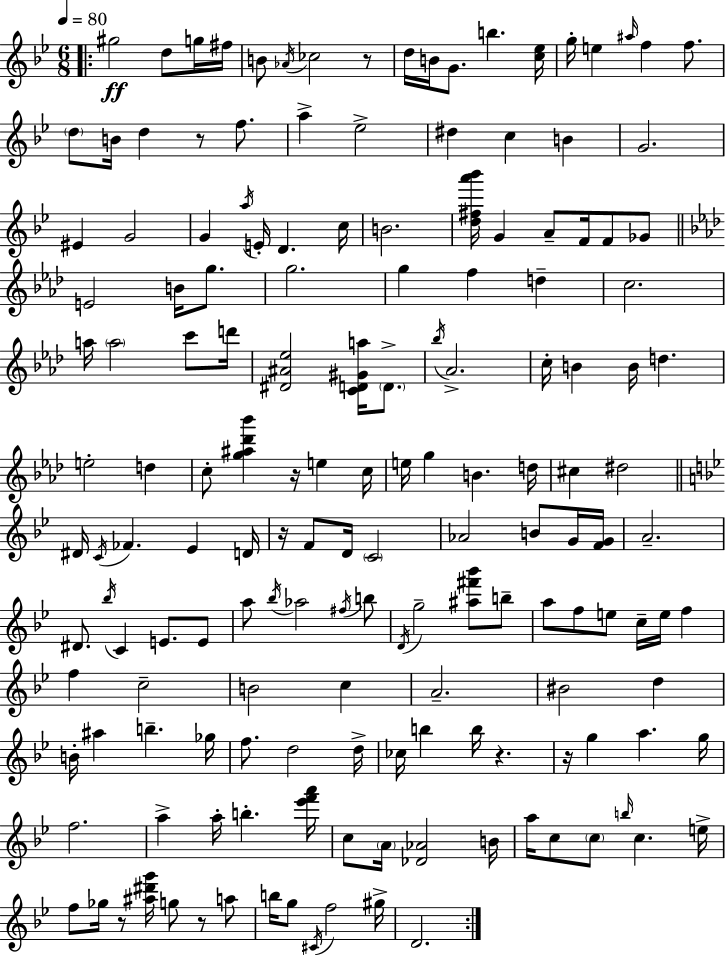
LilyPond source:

{
  \clef treble
  \numericTimeSignature
  \time 6/8
  \key bes \major
  \tempo 4 = 80
  \repeat volta 2 { \bar ".|:" gis''2\ff d''8 g''16 fis''16 | b'8 \acciaccatura { aes'16 } ces''2 r8 | d''16 b'16 g'8. b''4. <c'' ees''>16 | g''16-. e''4 \grace { ais''16 } f''4 f''8. | \break \parenthesize d''8 b'16 d''4 r8 f''8. | a''4-> ees''2-> | dis''4 c''4 b'4 | g'2. | \break eis'4 g'2 | g'4 \acciaccatura { a''16 } e'16-. d'4. c''16 | b'2. | <d'' fis'' a''' bes'''>16 g'4 a'8-- f'16 f'8 ges'8 | \break \bar "||" \break \key aes \major e'2 b'16 g''8. | g''2. | g''4 f''4 d''4-- | c''2. | \break a''16 \parenthesize a''2 c'''8 d'''16 | <dis' ais' ees''>2 <c' d' gis' a''>16 \parenthesize d'8.-> | \acciaccatura { bes''16 } aes'2.-> | c''16-. b'4 b'16 d''4. | \break e''2-. d''4 | c''8-. <g'' ais'' des''' bes'''>4 r16 e''4 c''16 | e''16 g''4 b'4. d''16 | cis''4 dis''2 | \break \bar "||" \break \key bes \major dis'16 \acciaccatura { c'16 } fes'4. ees'4 d'16 | r16 f'8 d'16 \parenthesize c'2 | aes'2 b'8 g'16 <f' g'>16 | a'2.-- | \break dis'8. \acciaccatura { bes''16 } c'4 e'8. e'8 | a''8 \acciaccatura { bes''16 } aes''2 \acciaccatura { fis''16 } b''8 | \acciaccatura { d'16 } g''2-- <ais'' fis''' bes'''>8 b''8-- | a''8 f''8 e''8 c''16-- e''16 f''4 | \break f''4 c''2-- | b'2 c''4 | a'2.-- | bis'2 d''4 | \break b'16-. ais''4 b''4.-- ges''16 | f''8. d''2 d''16-> | ces''16 b''4 b''16 r4. | r16 g''4 a''4. g''16 | \break f''2. | a''4-> a''16-. b''4.-. <ees''' f''' a'''>16 | c''8 \parenthesize a'16 <des' aes'>2 b'16 | a''16 c''8 \parenthesize c''8 \grace { b''16 } c''4. e''16-> | \break f''8 ges''16 r8 <ais'' dis''' g'''>16 g''8 r8 a''8 | b''16 g''8 \acciaccatura { cis'16 } f''2 gis''16-> | d'2. | }
}